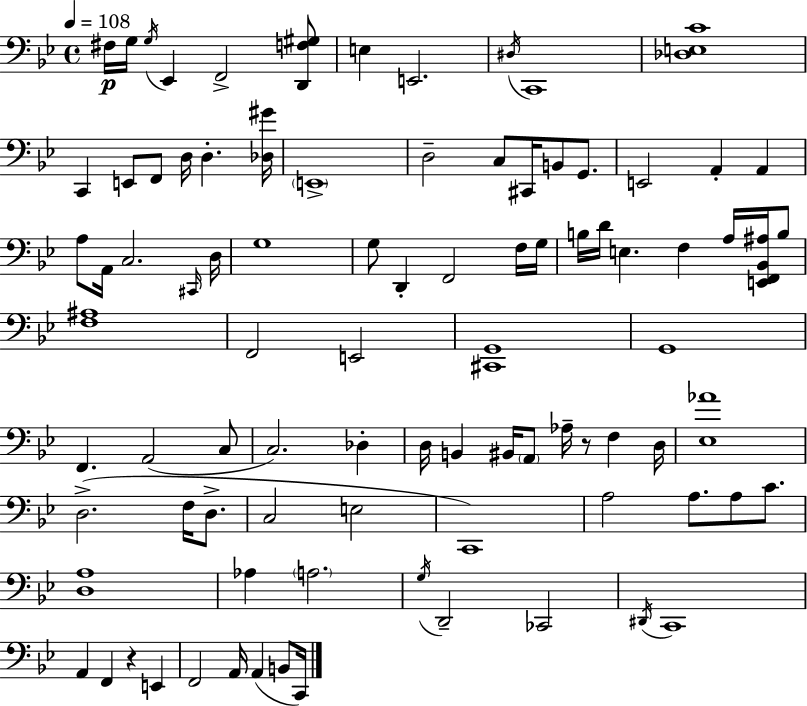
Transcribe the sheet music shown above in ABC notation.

X:1
T:
M:C
L:1/8
Q:1/4=108
K:Bb clef=bass
!p!^F,/2 G,/2 {/G,/2} E,,2 !accent!=F,,4 [D,,=F,^G,] | =E,2 =E,,6 | {/^D,/2} C,,8 | [_D,=E,C]8 |
C,,2 =E,, F,, D,/2 .D,3 [_D,^G]/2 | !accent!=E,,8 | !tenuto!D,4 C, ^C,,/2 =B,, G,,3/2 | =E,,4 .A,,2 A,,2 |
A, A,,/2 C,6 {^C,,/2} D,/2 | G,8 | G, .D,,2 F,,4 F,/2 G,/2 | =B,/2 D/2 =E,3 F,2 A,/2 [=E,,F,,_B,,^A,]/2 =B, |
[F,^A,]8 | F,,4 =E,,4 | [^C,,G,,]8 | G,,8 |
F,,3 (A,,4 C, | C,6) ._D,2 | D,/2 =B,,2 ^B,,/2 A,, !tenuto!_A,/2 z F,2 D,/2 | [E,_A]8 |
(!accent!D,6 F,/2 !accent!D,3/2 | C,4 =E,4 | C,,8) | A,4 A,3/2 A, C3/2 |
[D,A,]8 | _A,2 =A,6 | {/G,/2} !tenuto!D,,4 _C,,4 | {/^D,,/2} C,,8 |
A,,2 F,,2 z2 =E,,2 | F,,4 A,,/2 (A,,2 =B,, C,,/2) |]